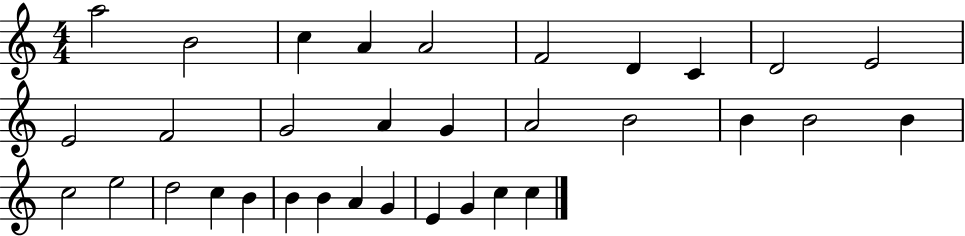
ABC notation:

X:1
T:
M:4/4
L:1/8
K:C
a4 B4 | c2 A2 A4 | F4 D2 C2 | D4 E4 |
E4 F4 | G4 A2 G2 | A4 B4 | B2 B4 B2 |
c4 e4 | d4 c2 B2 | B2 B2 A2 G2 | E2 G2 c2 c2 |]